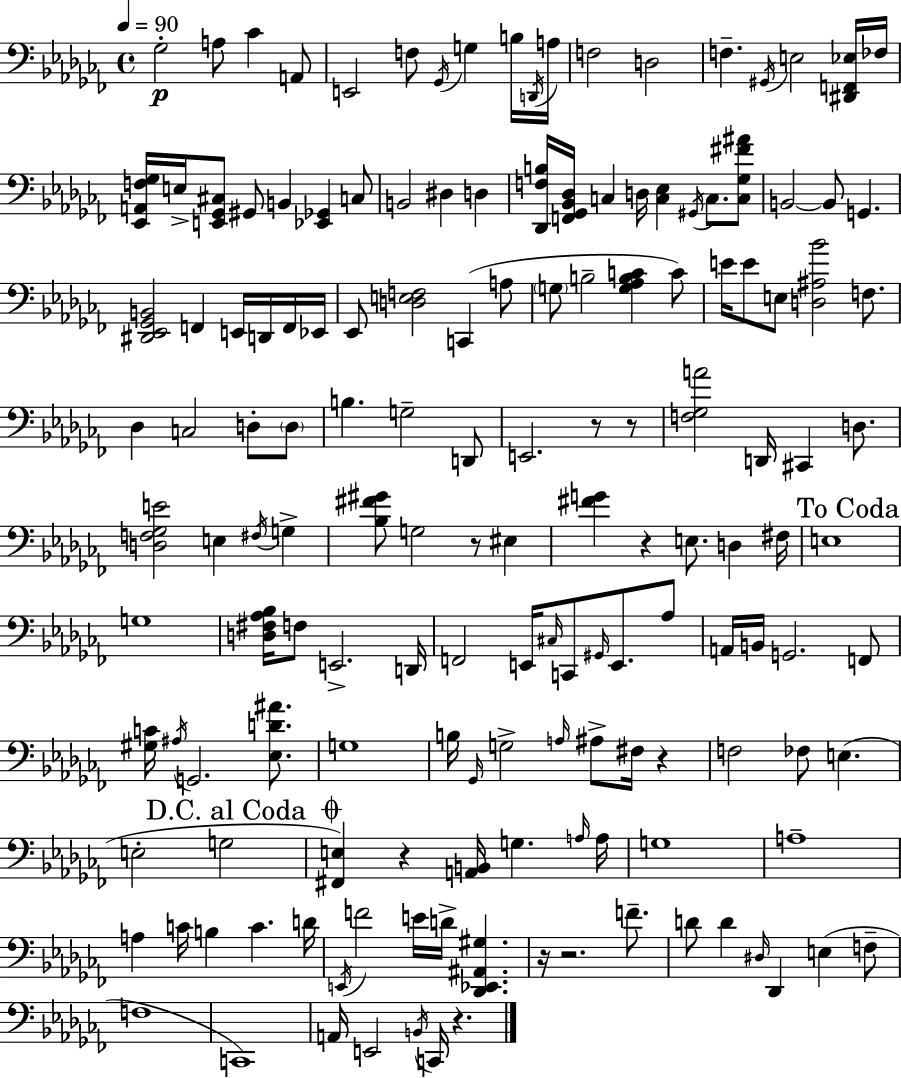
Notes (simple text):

Gb3/h A3/e Cb4/q A2/e E2/h F3/e {Gb2/s} G3/q B3/s {D2/s} A3/s F3/h D3/h F3/q. {G#2/s} E3/h [D#2,F2,Eb3]/s Fb3/s [Eb2,A2,F3,Gb3]/s E3/s [E2,Gb2,C#3]/e G#2/e B2/q [Eb2,Gb2]/q C3/e B2/h D#3/q D3/q [Db2,F3,B3]/s [F2,Gb2,Bb2,Db3]/s C3/q D3/s [C3,Eb3]/q {G#2/s} C3/e. [C3,Gb3,F#4,A#4]/e B2/h B2/e G2/q. [D#2,Eb2,Gb2,B2]/h F2/q E2/s D2/s F2/s Eb2/s Eb2/e [D3,E3,F3]/h C2/q A3/e G3/e B3/h [G3,Ab3,B3,C4]/q C4/e E4/s E4/e E3/e [D3,A#3,Bb4]/h F3/e. Db3/q C3/h D3/e D3/e B3/q. G3/h D2/e E2/h. R/e R/e [F3,Gb3,A4]/h D2/s C#2/q D3/e. [D3,F3,Gb3,E4]/h E3/q {F#3/s} G3/q [Bb3,F#4,G#4]/e G3/h R/e E#3/q [F#4,G4]/q R/q E3/e. D3/q F#3/s E3/w G3/w [D3,F#3,Ab3,Bb3]/s F3/e E2/h. D2/s F2/h E2/s {C#3/s} C2/e {G#2/s} E2/e. Ab3/e A2/s B2/s G2/h. F2/e [G#3,C4]/s {A#3/s} G2/h. [Eb3,D4,A#4]/e. G3/w B3/s {Gb2/s} G3/h {A3/s} A#3/e F#3/s R/q F3/h Fb3/e E3/q. E3/h G3/h [F#2,E3]/q R/q [A2,B2]/s G3/q. {A3/s} A3/s G3/w A3/w A3/q C4/s B3/q C4/q. D4/s {E2/s} F4/h E4/s D4/s [Db2,Eb2,A#2,G#3]/q. R/s R/h. F4/e. D4/e D4/q {D#3/s} Db2/q E3/q F3/e F3/w C2/w A2/s E2/h {B2/s} C2/s R/q.